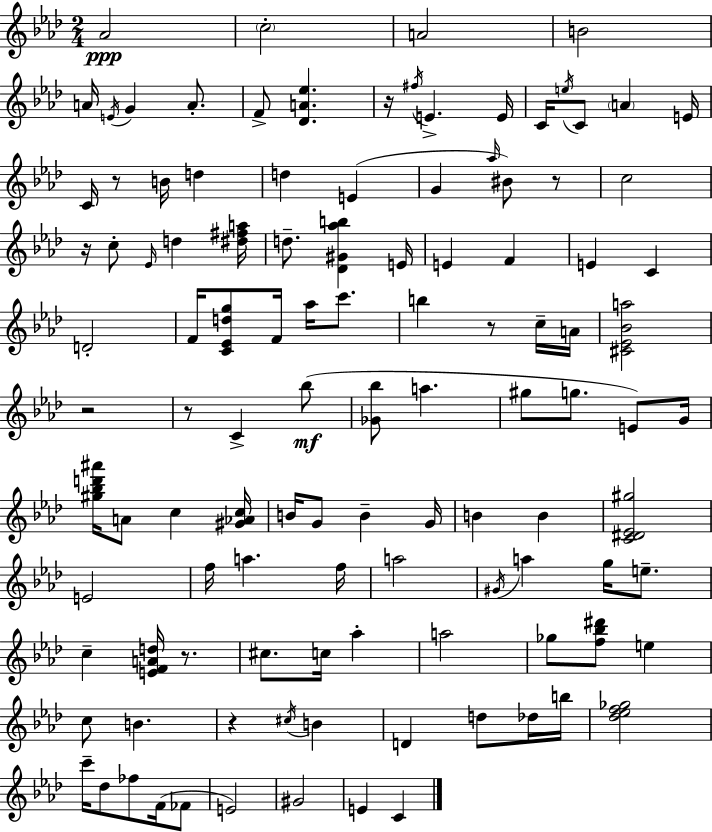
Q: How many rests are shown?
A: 9